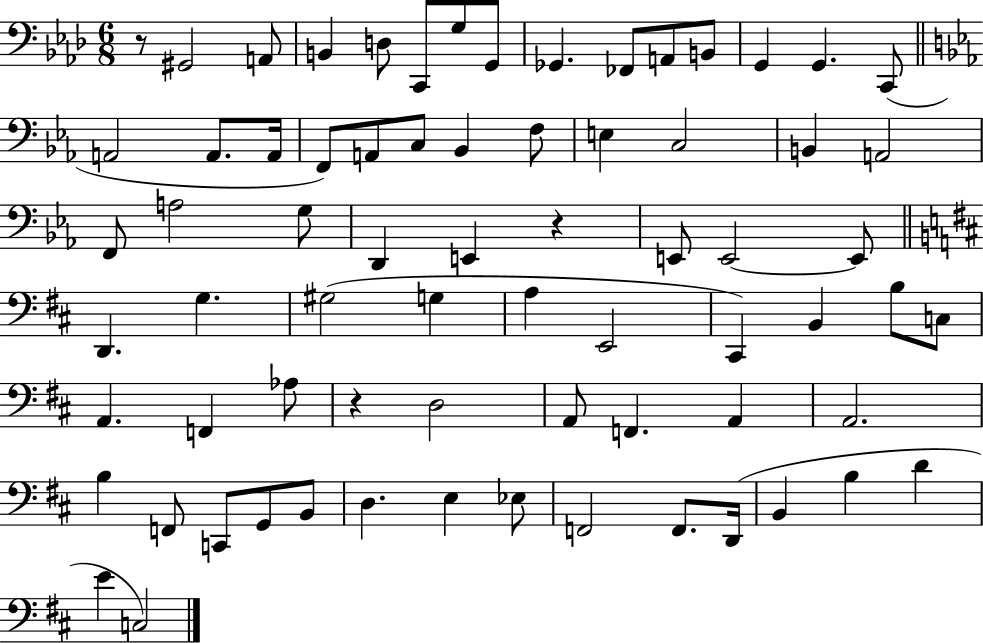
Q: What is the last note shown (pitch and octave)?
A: C3